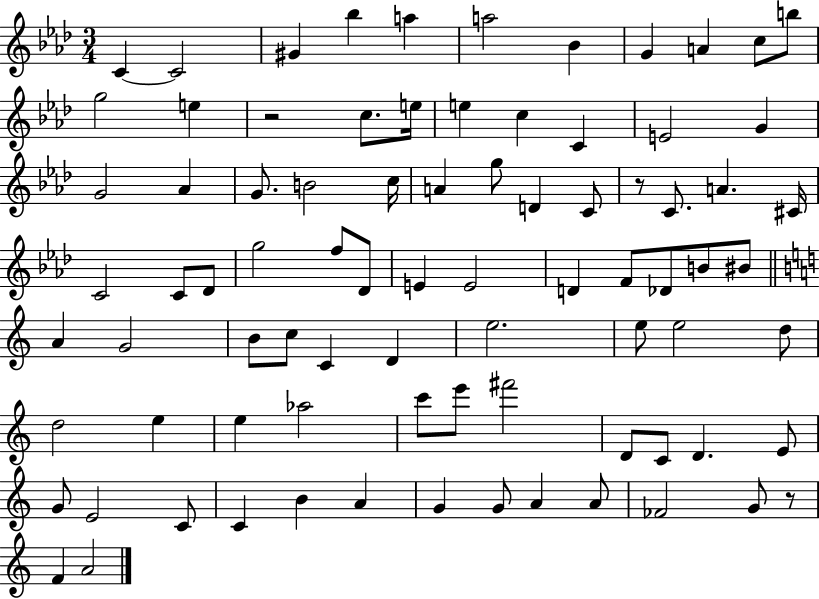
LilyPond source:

{
  \clef treble
  \numericTimeSignature
  \time 3/4
  \key aes \major
  c'4~ c'2 | gis'4 bes''4 a''4 | a''2 bes'4 | g'4 a'4 c''8 b''8 | \break g''2 e''4 | r2 c''8. e''16 | e''4 c''4 c'4 | e'2 g'4 | \break g'2 aes'4 | g'8. b'2 c''16 | a'4 g''8 d'4 c'8 | r8 c'8. a'4. cis'16 | \break c'2 c'8 des'8 | g''2 f''8 des'8 | e'4 e'2 | d'4 f'8 des'8 b'8 bis'8 | \break \bar "||" \break \key c \major a'4 g'2 | b'8 c''8 c'4 d'4 | e''2. | e''8 e''2 d''8 | \break d''2 e''4 | e''4 aes''2 | c'''8 e'''8 fis'''2 | d'8 c'8 d'4. e'8 | \break g'8 e'2 c'8 | c'4 b'4 a'4 | g'4 g'8 a'4 a'8 | fes'2 g'8 r8 | \break f'4 a'2 | \bar "|."
}